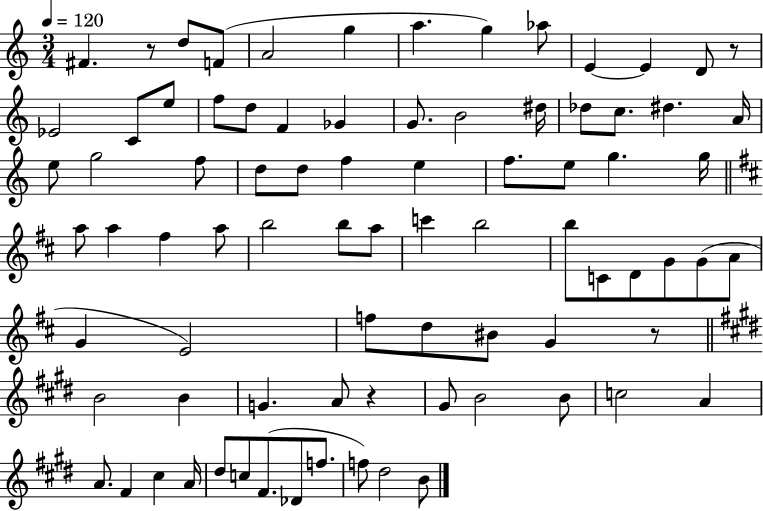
X:1
T:
M:3/4
L:1/8
Q:1/4=120
K:C
^F3 z d (=F | A4 g2 | a3 g2) _a | E2- E2 D z |
_E4 C =e | f d F2 _G2 | G3/2 B4 ^d/2 | _d c3/2 ^d3 A/2 |
e g4 f | d d f2 e2 | f3/2 e g3 g/2 ||
K:Bm
a a2 f2 a | b4 b a | =c'2 b4 | b =C D G (G A |
G2 E4) | =f d ^B G2 z ||
K:E
B4 B2 | =G3 A z2 | G B4 B | =c4 A2 |
A3/2 F2 c2 A/2 | d =c (F3/2 _D =f3/2 | =f) d4 B |]